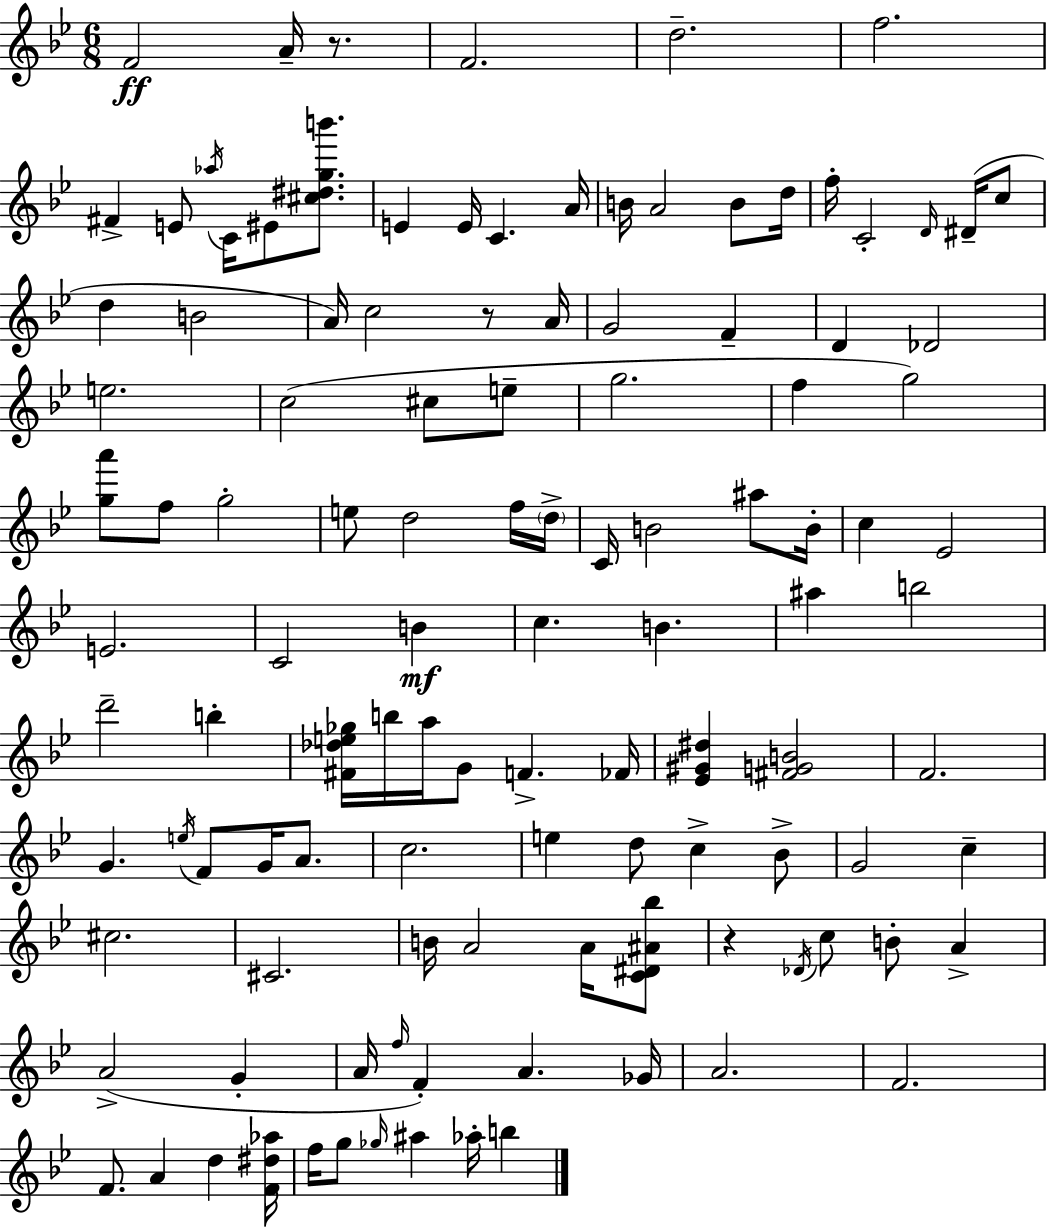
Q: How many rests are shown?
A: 3